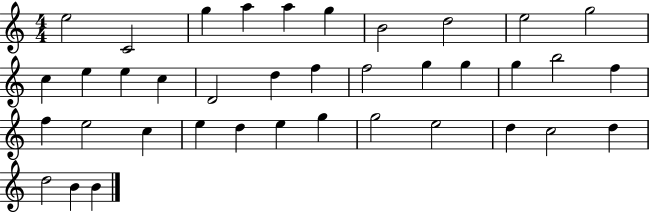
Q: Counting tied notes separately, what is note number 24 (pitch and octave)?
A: F5